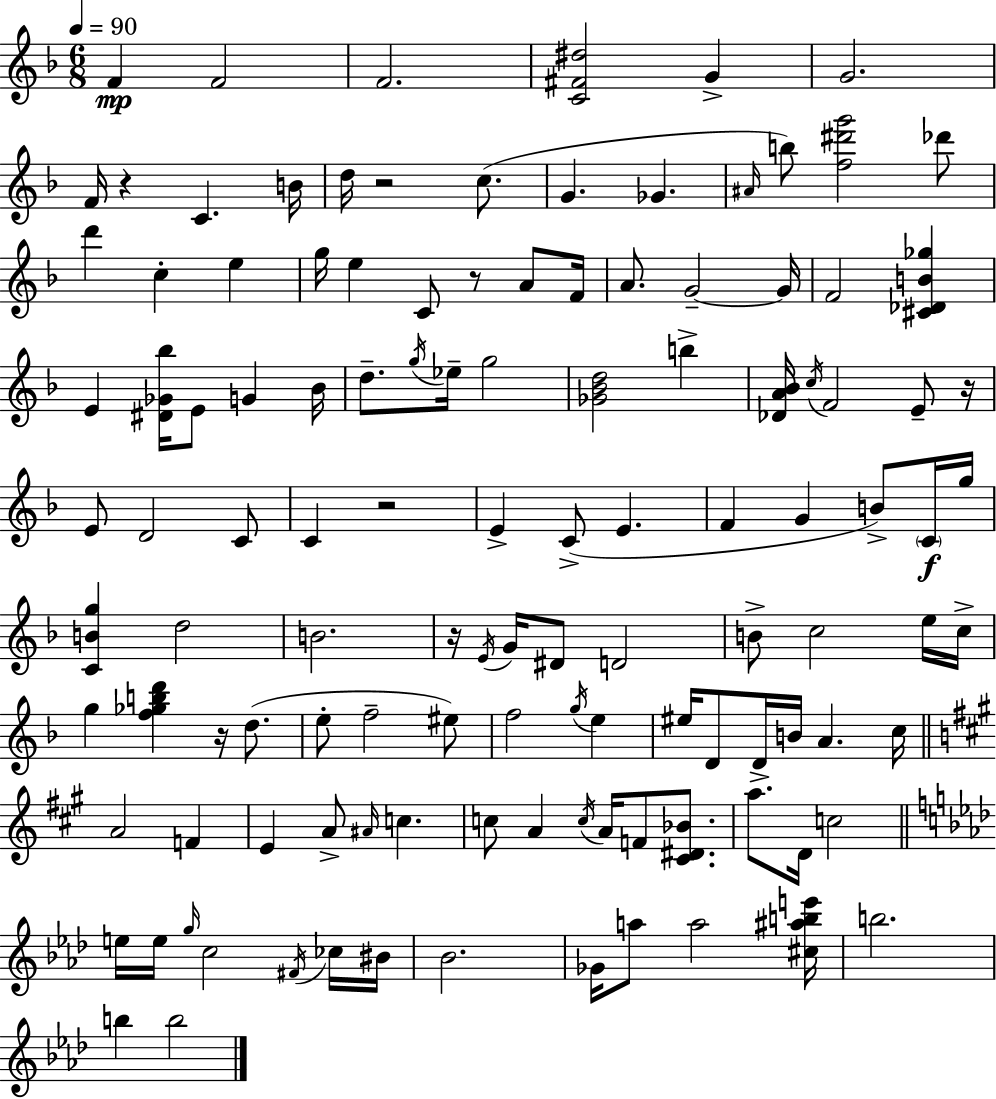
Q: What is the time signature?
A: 6/8